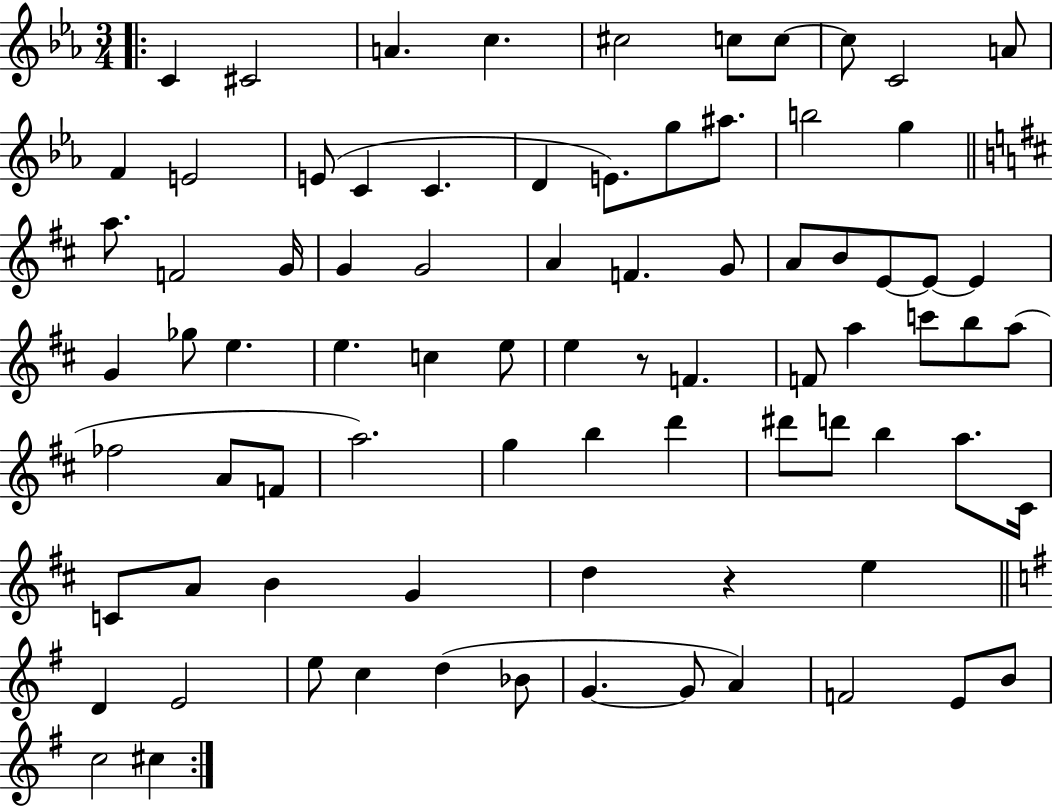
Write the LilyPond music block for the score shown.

{
  \clef treble
  \numericTimeSignature
  \time 3/4
  \key ees \major
  \repeat volta 2 { \bar ".|:" c'4 cis'2 | a'4. c''4. | cis''2 c''8 c''8~ | c''8 c'2 a'8 | \break f'4 e'2 | e'8( c'4 c'4. | d'4 e'8.) g''8 ais''8. | b''2 g''4 | \break \bar "||" \break \key d \major a''8. f'2 g'16 | g'4 g'2 | a'4 f'4. g'8 | a'8 b'8 e'8~ e'8~ e'4 | \break g'4 ges''8 e''4. | e''4. c''4 e''8 | e''4 r8 f'4. | f'8 a''4 c'''8 b''8 a''8( | \break fes''2 a'8 f'8 | a''2.) | g''4 b''4 d'''4 | dis'''8 d'''8 b''4 a''8. cis'16 | \break c'8 a'8 b'4 g'4 | d''4 r4 e''4 | \bar "||" \break \key g \major d'4 e'2 | e''8 c''4 d''4( bes'8 | g'4.~ g'8 a'4) | f'2 e'8 b'8 | \break c''2 cis''4 | }
}